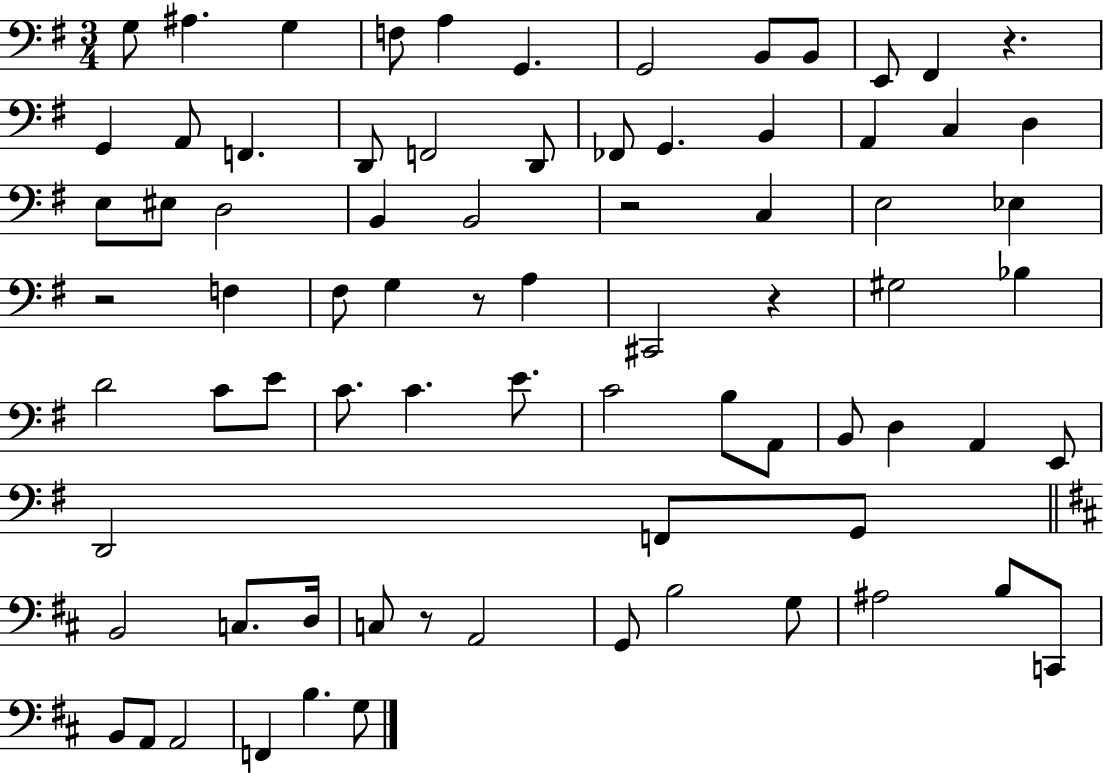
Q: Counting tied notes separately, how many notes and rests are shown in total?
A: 77